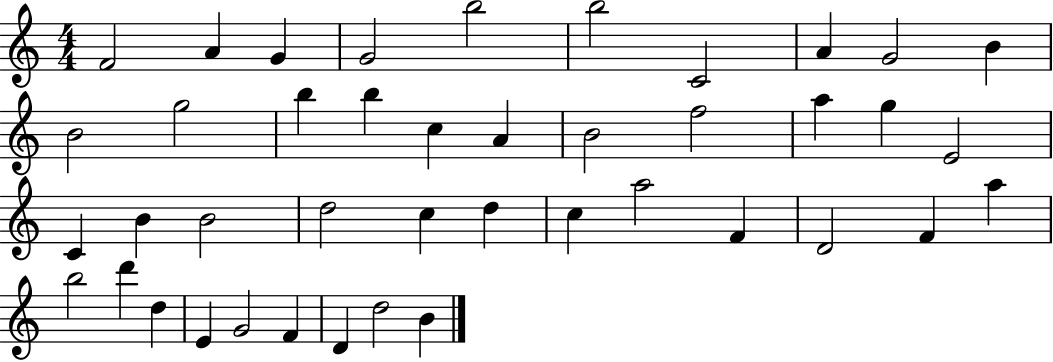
{
  \clef treble
  \numericTimeSignature
  \time 4/4
  \key c \major
  f'2 a'4 g'4 | g'2 b''2 | b''2 c'2 | a'4 g'2 b'4 | \break b'2 g''2 | b''4 b''4 c''4 a'4 | b'2 f''2 | a''4 g''4 e'2 | \break c'4 b'4 b'2 | d''2 c''4 d''4 | c''4 a''2 f'4 | d'2 f'4 a''4 | \break b''2 d'''4 d''4 | e'4 g'2 f'4 | d'4 d''2 b'4 | \bar "|."
}